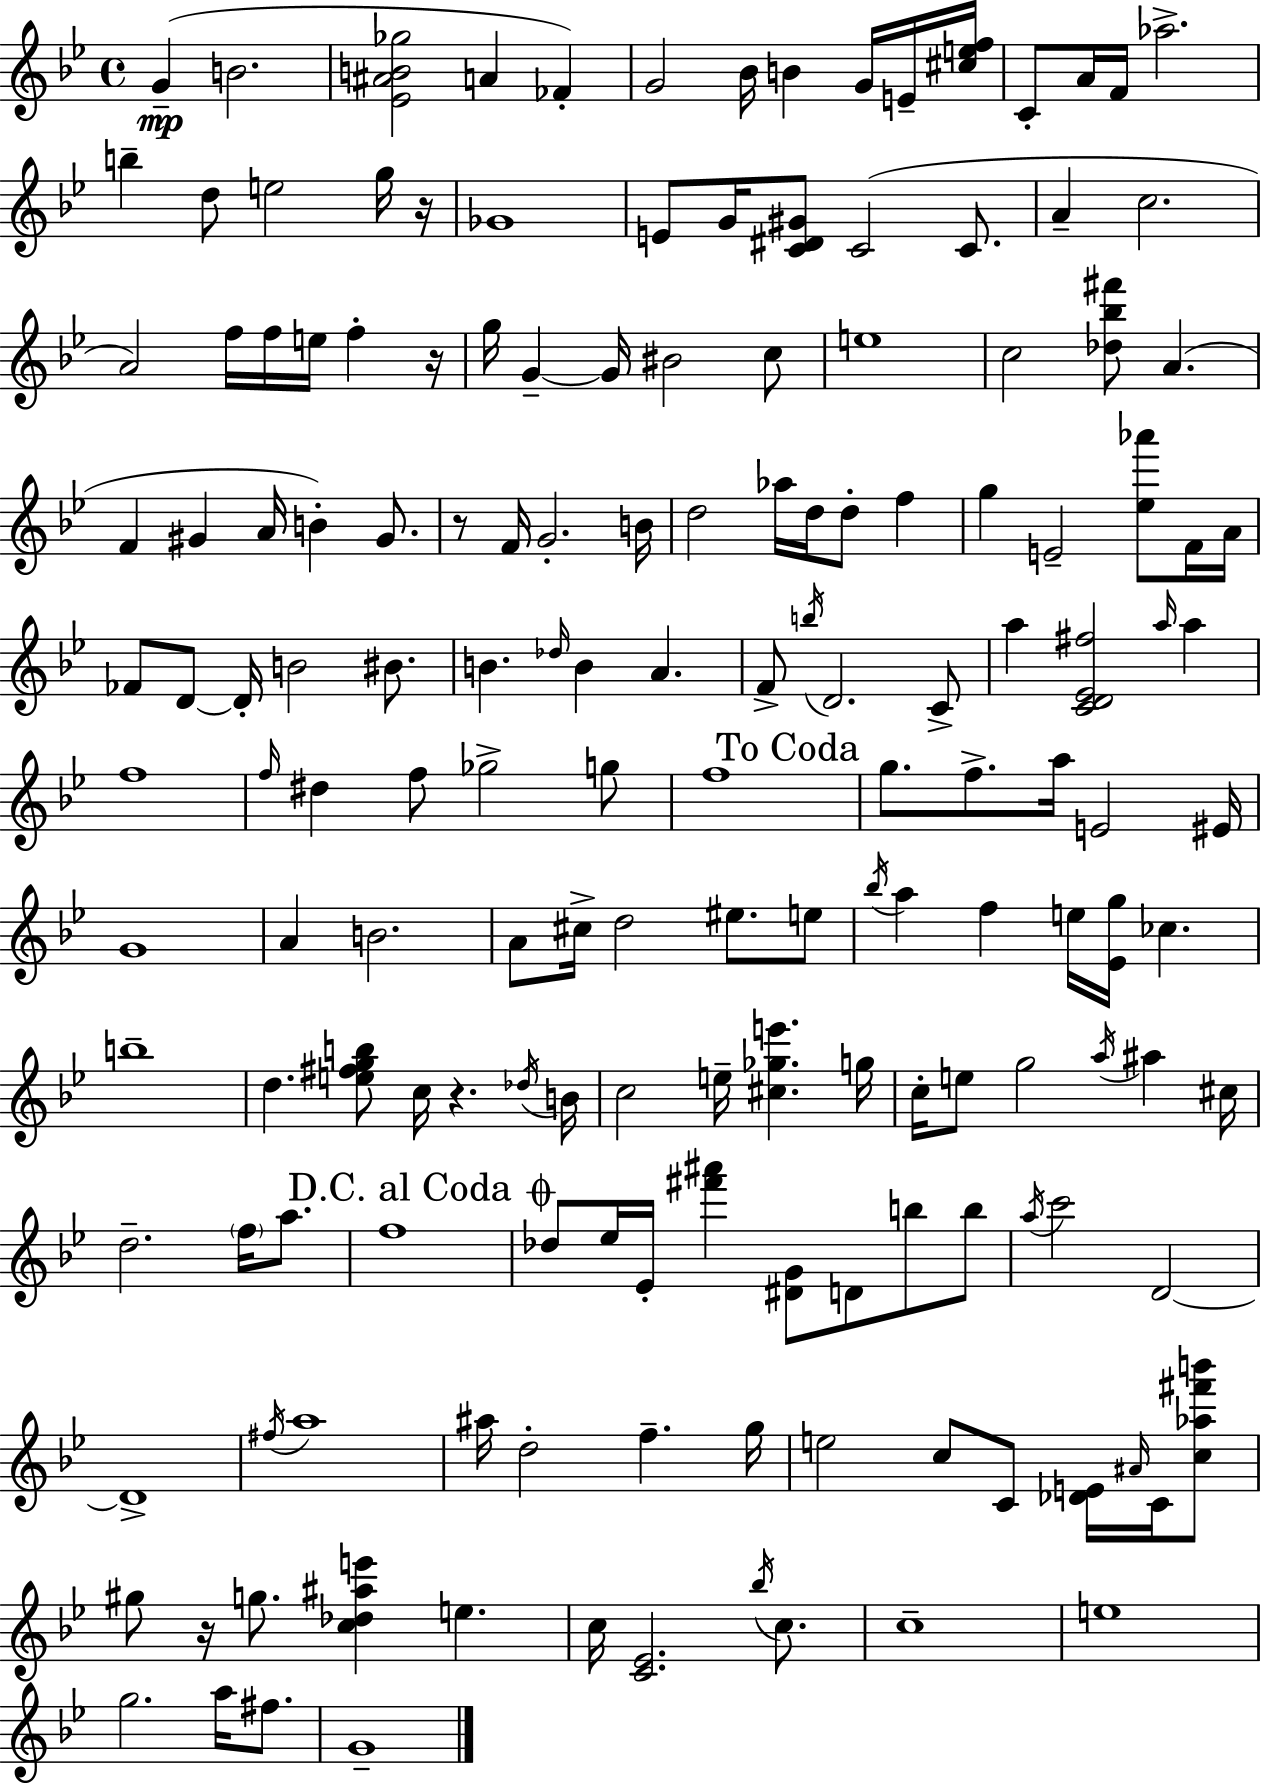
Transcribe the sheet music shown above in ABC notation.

X:1
T:
M:C
L:1/8
K:Gm
(!mp!!tenuto!G2 =B6 | [E^A=B_g]4 =A2 ._F2) | G4 B/2 =B2 G/2 !tenuto!=E/2 [^c=ef]/2 | .C A/2 F/2 !accent!_a6 |
!tenuto!=b2 d =e4 g/2 z/2 | _G8 | =E G/2 [C^D^G] (C4 C3/2 | !tenuto!A2 c6 |
A4) f/2 f/2 =e/2 .f2 z/2 | g/2 !tenuto!G2- G/2 ^B4 c | =e8 | c4 [_db^f'] (A3 |
F2 ^G2 A/2 .=B2) ^G3/2 | z F/2 .G6 =B/2 | d4 _a/2 d/2 .d f2 | g2 !tenuto!=E4 [_e_a'] F/2 =A/2 |
_F D- .D/2 =B4 ^B3/2 | =B3 {_d/2} =B2 A3 | !accent!F {/=b/2} D6 !accent!C | a2 [CDE^f]4 {a/2} a2 |
f8 | {f/2} ^d2 f !accent!_g4 =g | f8 "^To Coda"| g3/2 !accent!f3/2 a/2 =E4 ^E/2 |
G8 | A2 =B6 | A !accent!^c/2 d4 ^e3/2 =e | {/b/2} a2 f2 =e/2 [_Eg]/2 _c3 |
!tenuto!=b8 | d3 [=e^fg=b] c/2 z3 {/_d/2} =B/2 | c4 !tenuto!=e/2 [^c_g=e']3 =g/2 | .c/2 =e g4 {/a/2} ^a2 ^c/2 |
!tenuto!d6 f/2 a3/2 | f8 "^D.C. al Coda"| !coda!_d e/2 .E/2 [^f'^a']2 [^DG] =D =b =b | {/a/2} c'4 D4- |
!accent!D8 | {/^f/2} a8 | ^a/2 .d4 !tenuto!f3 g/2 | =e4 c C [_D=E]/2 {^A/2} C/2 [c_a^f'=b'] |
^g z/2 =g3/2 [c_d^a=e']2 =e3 | c/2 [CE]6 {/b/2} c3/2 | !tenuto!c8 | =e8 |
g6 a/2 ^f3/2 | !tenuto!G8 |]